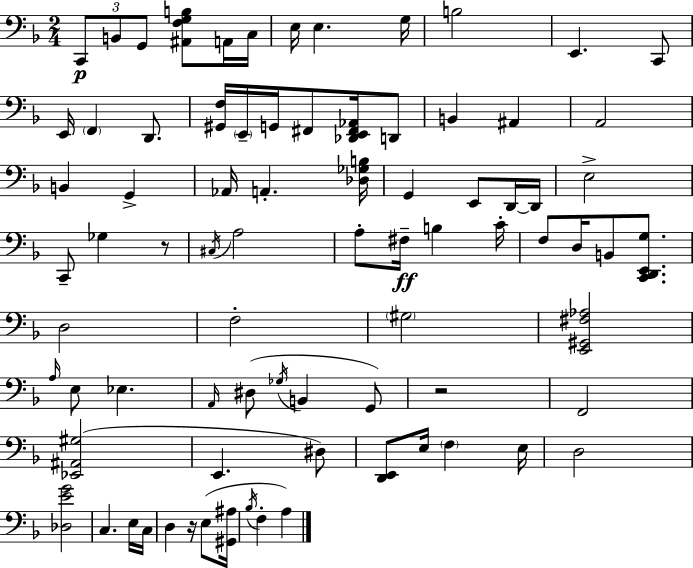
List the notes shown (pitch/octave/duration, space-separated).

3(C2/e B2/e G2/e) [A#2,F3,G3,B3]/e A2/s C3/s E3/s E3/q. G3/s B3/h E2/q. C2/e E2/s F2/q D2/e. [G#2,F3]/s E2/s G2/s F#2/e [Db2,E2,F#2,Ab2]/s D2/e B2/q A#2/q A2/h B2/q G2/q Ab2/s A2/q. [Db3,Gb3,B3]/s G2/q E2/e D2/s D2/s E3/h C2/e Gb3/q R/e {C#3/s} A3/h A3/e F#3/s B3/q C4/s F3/e D3/s B2/e [C2,D2,E2,G3]/e. D3/h F3/h G#3/h [E2,G#2,F#3,Ab3]/h {A3/s} E3/e Eb3/q. {A2/s} D#3/e {Gb3/s} B2/q G2/e R/h F2/h [Eb2,A#2,G#3]/h E2/q. D#3/e [D2,E2]/e E3/s F3/q E3/s D3/h [Db3,E4,G4]/h C3/q. E3/s C3/s D3/q R/s E3/e [G#2,A#3]/s {Bb3/s} F3/q A3/q